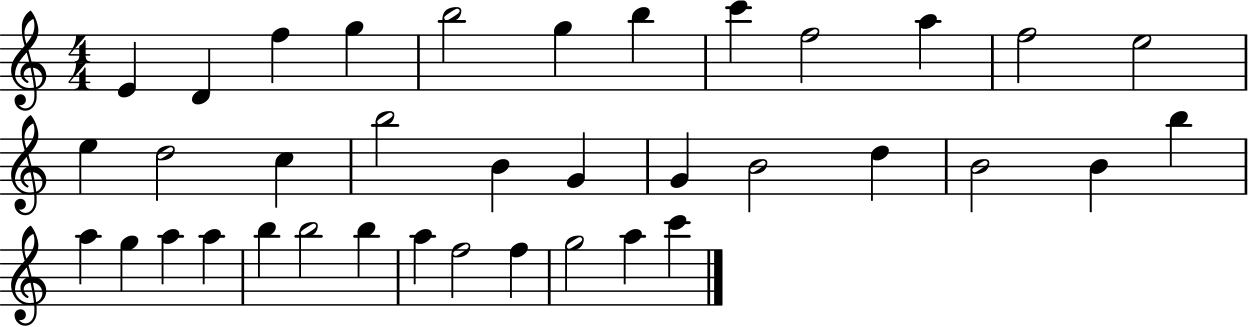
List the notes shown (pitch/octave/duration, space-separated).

E4/q D4/q F5/q G5/q B5/h G5/q B5/q C6/q F5/h A5/q F5/h E5/h E5/q D5/h C5/q B5/h B4/q G4/q G4/q B4/h D5/q B4/h B4/q B5/q A5/q G5/q A5/q A5/q B5/q B5/h B5/q A5/q F5/h F5/q G5/h A5/q C6/q